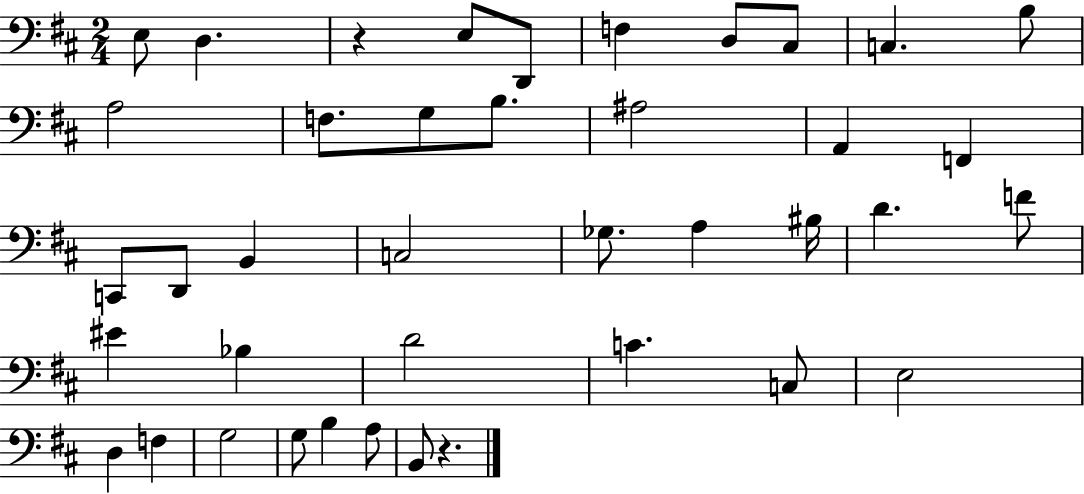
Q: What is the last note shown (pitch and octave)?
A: B2